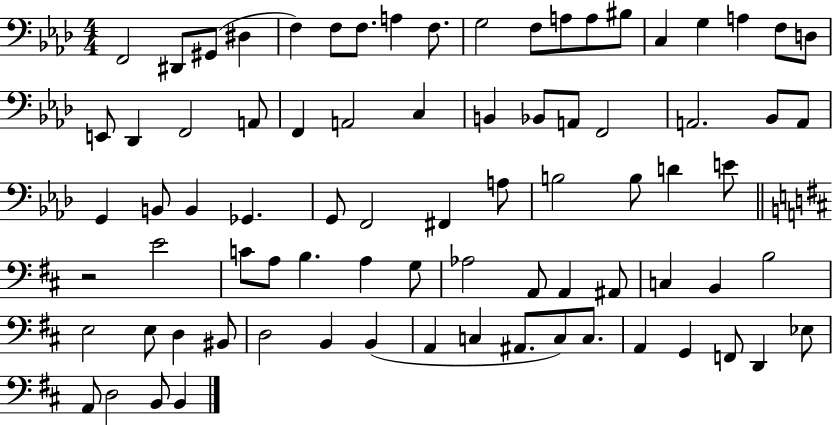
{
  \clef bass
  \numericTimeSignature
  \time 4/4
  \key aes \major
  f,2 dis,8 gis,8( dis4 | f4) f8 f8. a4 f8. | g2 f8 a8 a8 bis8 | c4 g4 a4 f8 d8 | \break e,8 des,4 f,2 a,8 | f,4 a,2 c4 | b,4 bes,8 a,8 f,2 | a,2. bes,8 a,8 | \break g,4 b,8 b,4 ges,4. | g,8 f,2 fis,4 a8 | b2 b8 d'4 e'8 | \bar "||" \break \key d \major r2 e'2 | c'8 a8 b4. a4 g8 | aes2 a,8 a,4 ais,8 | c4 b,4 b2 | \break e2 e8 d4 bis,8 | d2 b,4 b,4( | a,4 c4 ais,8. c8) c8. | a,4 g,4 f,8 d,4 ees8 | \break a,8 d2 b,8 b,4 | \bar "|."
}